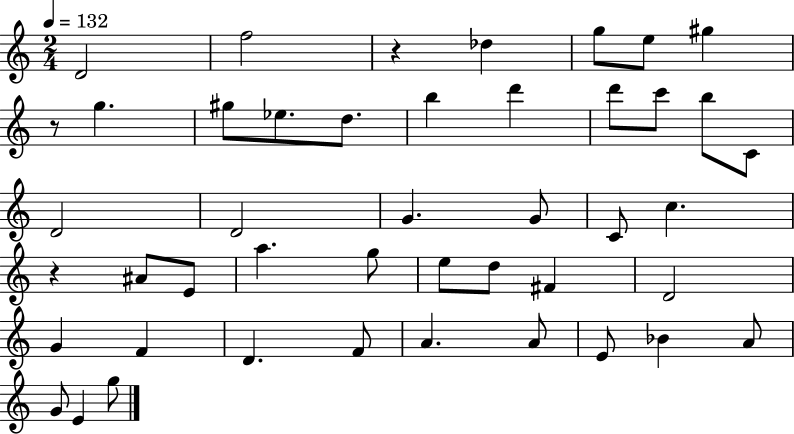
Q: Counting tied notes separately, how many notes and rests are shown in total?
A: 45